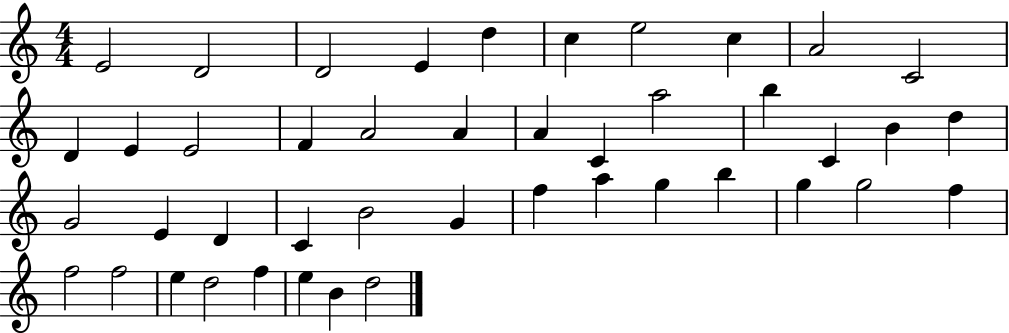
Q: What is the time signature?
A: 4/4